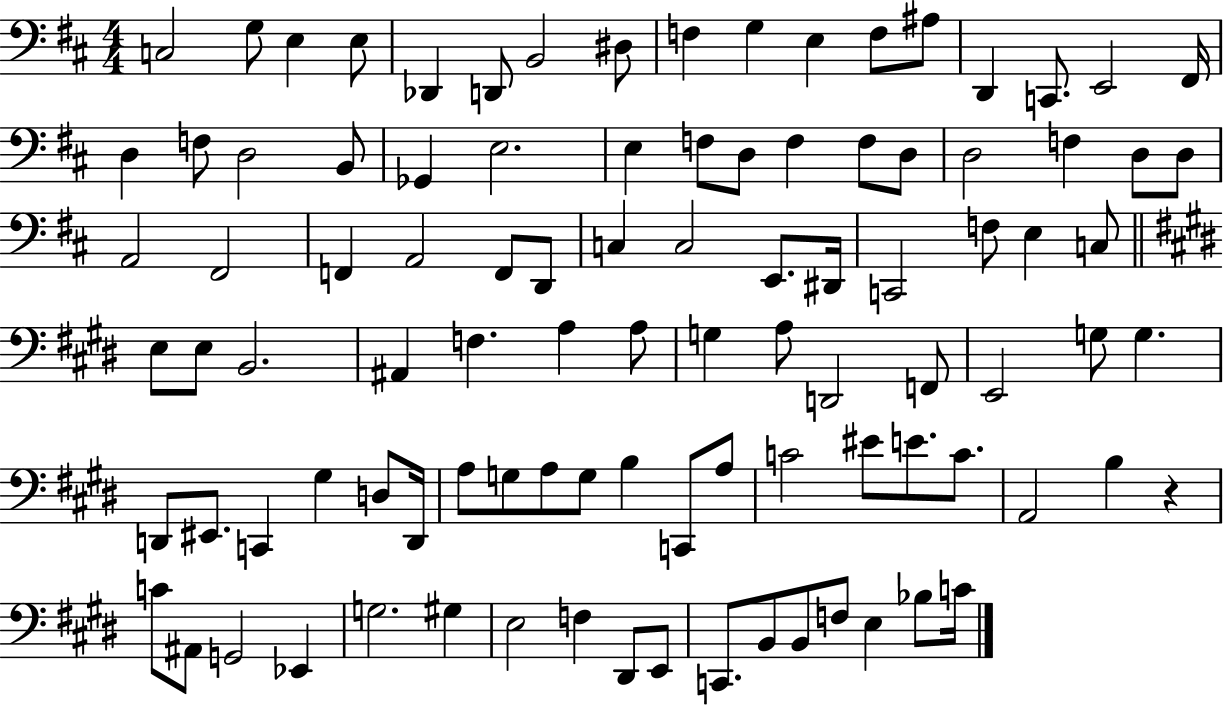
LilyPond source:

{
  \clef bass
  \numericTimeSignature
  \time 4/4
  \key d \major
  c2 g8 e4 e8 | des,4 d,8 b,2 dis8 | f4 g4 e4 f8 ais8 | d,4 c,8. e,2 fis,16 | \break d4 f8 d2 b,8 | ges,4 e2. | e4 f8 d8 f4 f8 d8 | d2 f4 d8 d8 | \break a,2 fis,2 | f,4 a,2 f,8 d,8 | c4 c2 e,8. dis,16 | c,2 f8 e4 c8 | \break \bar "||" \break \key e \major e8 e8 b,2. | ais,4 f4. a4 a8 | g4 a8 d,2 f,8 | e,2 g8 g4. | \break d,8 eis,8. c,4 gis4 d8 d,16 | a8 g8 a8 g8 b4 c,8 a8 | c'2 eis'8 e'8. c'8. | a,2 b4 r4 | \break c'8 ais,8 g,2 ees,4 | g2. gis4 | e2 f4 dis,8 e,8 | c,8. b,8 b,8 f8 e4 bes8 c'16 | \break \bar "|."
}